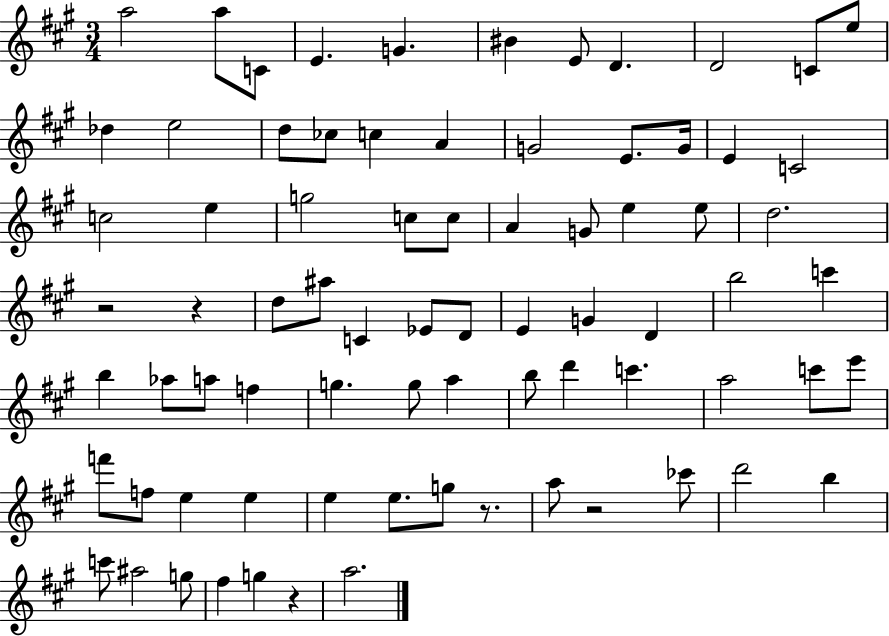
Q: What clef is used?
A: treble